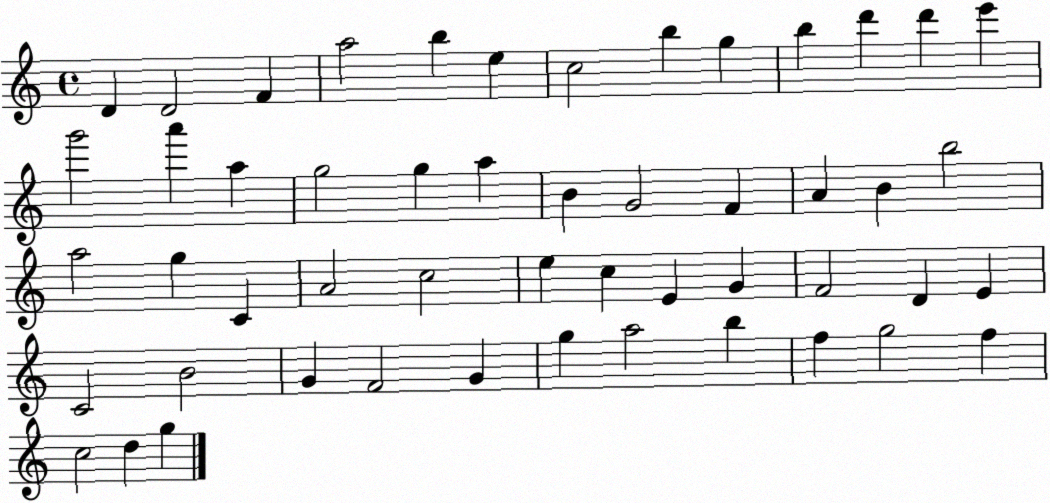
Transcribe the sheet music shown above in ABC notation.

X:1
T:
M:C
L:1/8
K:C
D2 D4 F2 | a4 b2 e2 | c4 b2 g2 | b2 d'2 d'2 e'2 |
g'4 a'2 a2 | g4 g2 a2 | B2 G4 F2 | A2 B2 b4 |
a4 g2 C2 | A4 c4 | e2 c2 E2 G2 | F4 D2 E2 |
C4 B4 | G2 F4 G2 | g2 a4 b2 | f2 g4 f2 |
c4 d2 g2 |]